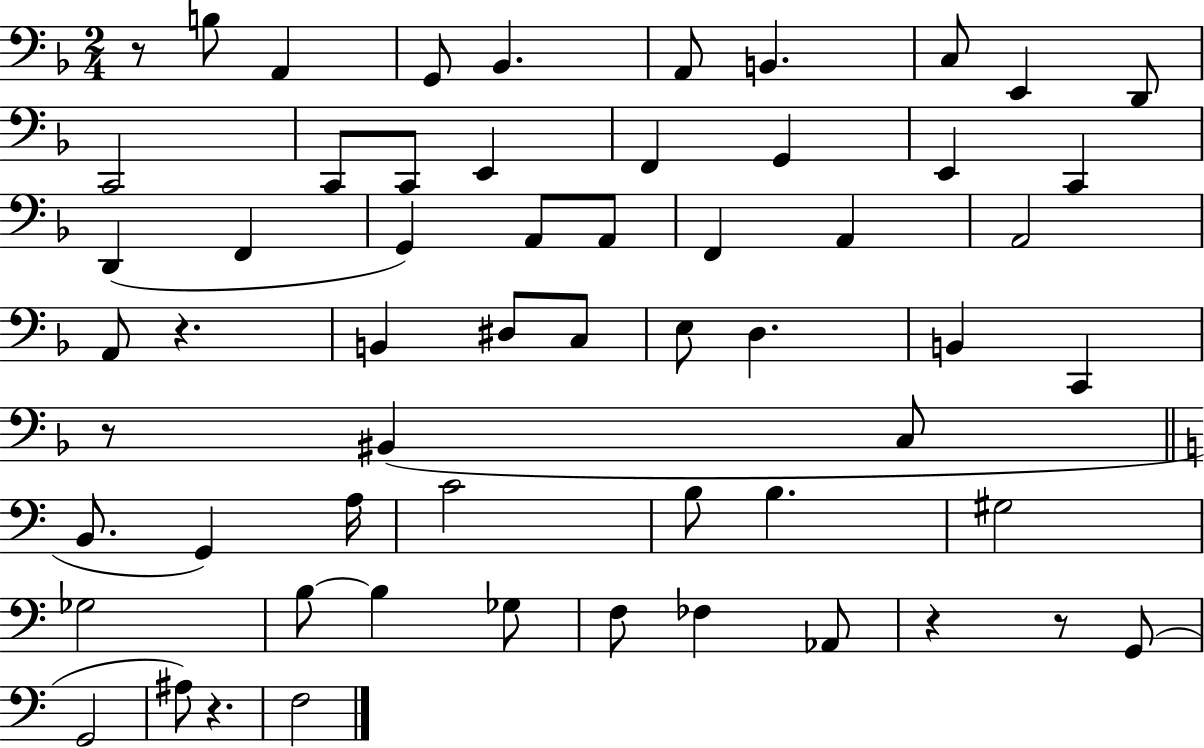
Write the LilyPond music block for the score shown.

{
  \clef bass
  \numericTimeSignature
  \time 2/4
  \key f \major
  r8 b8 a,4 | g,8 bes,4. | a,8 b,4. | c8 e,4 d,8 | \break c,2 | c,8 c,8 e,4 | f,4 g,4 | e,4 c,4 | \break d,4( f,4 | g,4) a,8 a,8 | f,4 a,4 | a,2 | \break a,8 r4. | b,4 dis8 c8 | e8 d4. | b,4 c,4 | \break r8 bis,4( c8 | \bar "||" \break \key c \major b,8. g,4) a16 | c'2 | b8 b4. | gis2 | \break ges2 | b8~ b4 ges8 | f8 fes4 aes,8 | r4 r8 g,8( | \break g,2 | ais8) r4. | f2 | \bar "|."
}